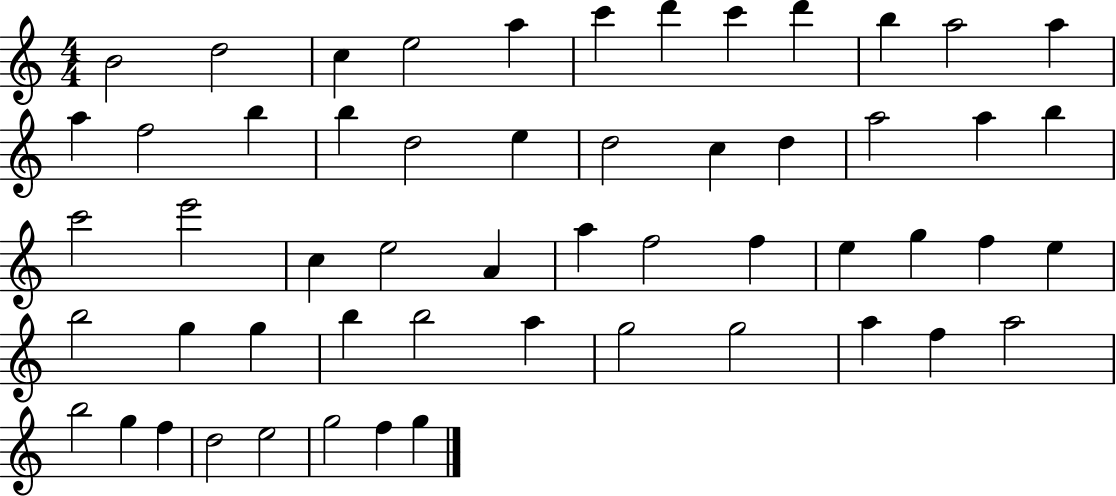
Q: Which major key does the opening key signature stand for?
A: C major